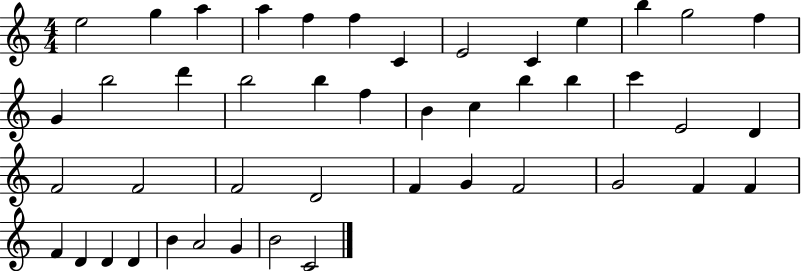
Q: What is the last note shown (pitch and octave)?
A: C4